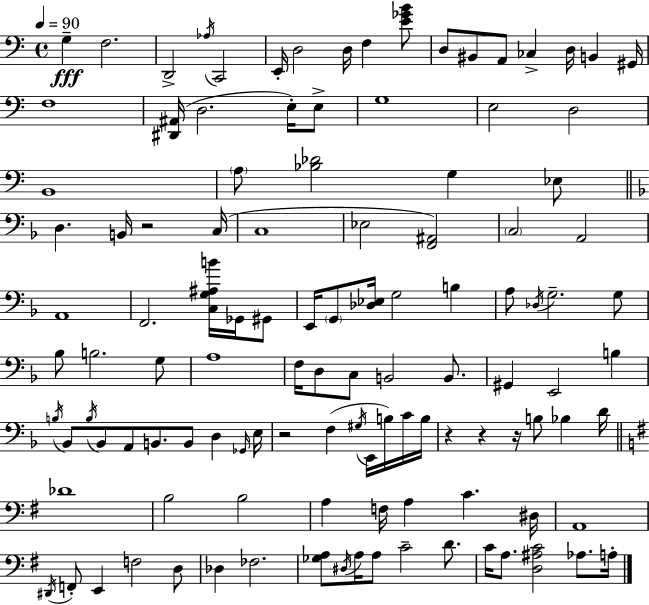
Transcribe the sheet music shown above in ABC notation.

X:1
T:
M:C
L:1/8
Q:1/4=90
K:C clef=bass
!fff!!tenuto!G,2 F,6 | !accent!D,,4 {/_A,/2} C,,4 | .E,,/2 D,4 D,/2 F,2 [E_GB] | D, ^B,, A,, !accent!_C,2 D,/2 =B,,2 ^G,,/2 |
F,8 | ([^D,,^A,,]/2 =D,6 .E,/2) !accent!E, | G,8 | E,4 D,4 |
B,,8 | A, [_B,_D]4 G,2 _E, ||
K:Dm clef=bass
D,3 =B,,/2 z4 (C,/2 | C,8 | _E,4 [F,,^A,,]4) | C,4 A,,4 |
A,,8 | F,,6 [C,G,^A,=B]/2 _G,,/2 ^G,, | E,,/2 G,, [_D,_E,]/2 G,4 =B,2 | A, {/_D,/2} !tenuto!G,6 G, |
B, =B,6 G, | A,8 | F,/2 D, C, =B,,4 =B,,3/2 | ^G,,2 E,,4 =B,2 |
{/=B,/2} _B,, {/=B,/2} _B,, A,, =B,,3/2 =B,, D,2 {_G,,/2} E,/2 | z4 (F,2 {/^G,/2} E,,/2 =B,/2) C/2 =B,/2 | z2 z2 z/2 =B, _B,2 D/2 ||
K:G clef=bass
_D8 | B,4 B,4 | A,2 =F,/2 A,2 C3 ^D,/2 | A,,8 |
{/^D,,/2} .=F,, E,,2 =F,4 =D, | _D,2 _F,6 | [_G,A,] {/^D,/2} A,/2 A, !tenuto!C4 =D3/2 | C/2 A,3/2 [D,^A,C]4 _A,3/2 .=A,/2 |]